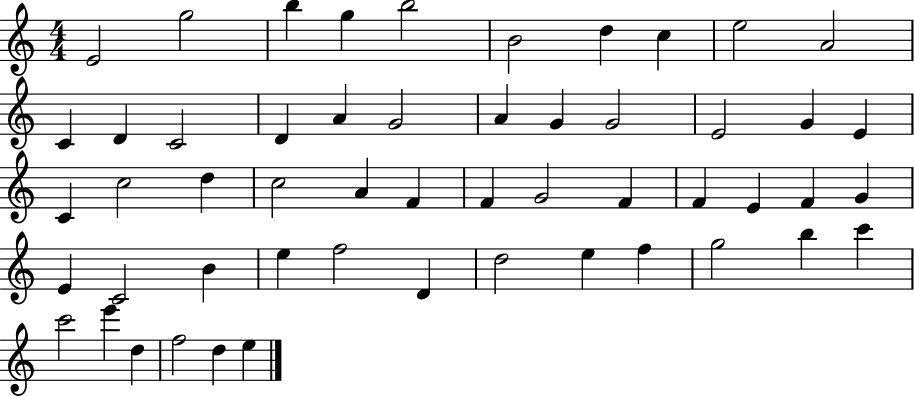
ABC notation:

X:1
T:
M:4/4
L:1/8
K:C
E4 g4 | b2 g2 b4 | B4 d2 c2 | e4 A4 |
C2 D2 C4 | D2 A2 G4 | A2 G2 G4 | E4 G2 E2 |
C2 c4 d2 | c4 A2 F2 | F2 G4 F2 | F2 E2 F2 G2 |
E2 C4 B2 | e2 f4 D2 | d4 e2 f2 | g4 b2 c'2 |
c'4 e'2 d2 | f4 d2 e2 |]